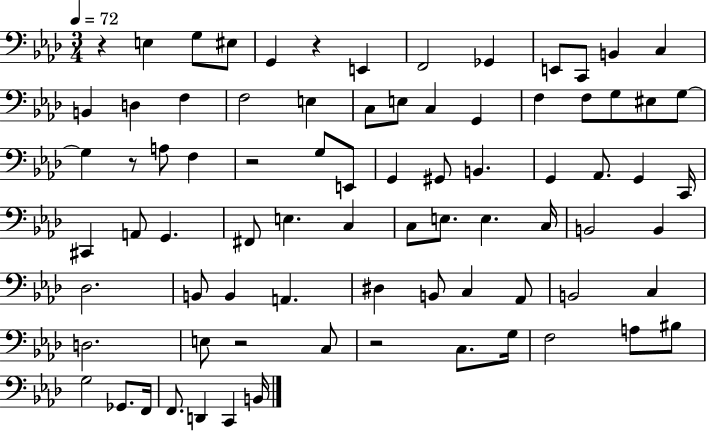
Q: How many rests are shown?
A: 6